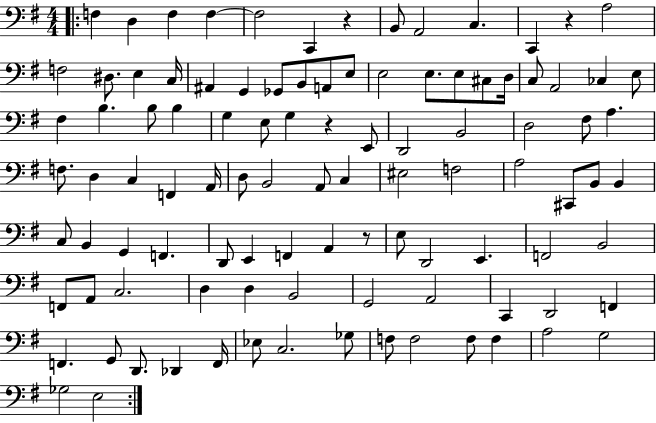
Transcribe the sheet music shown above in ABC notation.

X:1
T:
M:4/4
L:1/8
K:G clef=bass
|: =F,2 D,2 =F,2 =F,2- | =F,4 C,,2 z2 | B,, A,,4 C,3 | C,,2 z2 A,4 |
=F,4 ^D,3/2 E,2 C,/2 | ^A,,2 G,,2 _G,, B,, =A,, E, | E,4 E,3/2 E, ^C, D,/2 | C, A,,4 _C,2 E, |
F,2 B,3 B, B,2 | G,2 E, G,2 z2 E,, | D,,4 B,,4 | D,4 F, A,3 |
=F,3/2 D,2 C,2 =F,,2 A,,/2 | D, B,,4 A,, C,2 | ^E,4 =F,4 | A,4 ^C,, B,, B,,2 |
C, B,,2 G,,2 =F,,3 | D,, E,,2 =F,,2 A,,2 z | E, D,,4 E,,3 | =F,,4 B,,4 |
=F,, A,, C,6 | D,2 D,2 B,,4 | G,,4 A,,4 | C,,2 D,,4 =F,,2 |
=F,,3 G,, D,,3/2 _D,,2 =F,,/2 | _E, C,6 _G, | =F, =F,4 =F, =F,2 | A,4 G,4 |
_G,4 E,4 :|